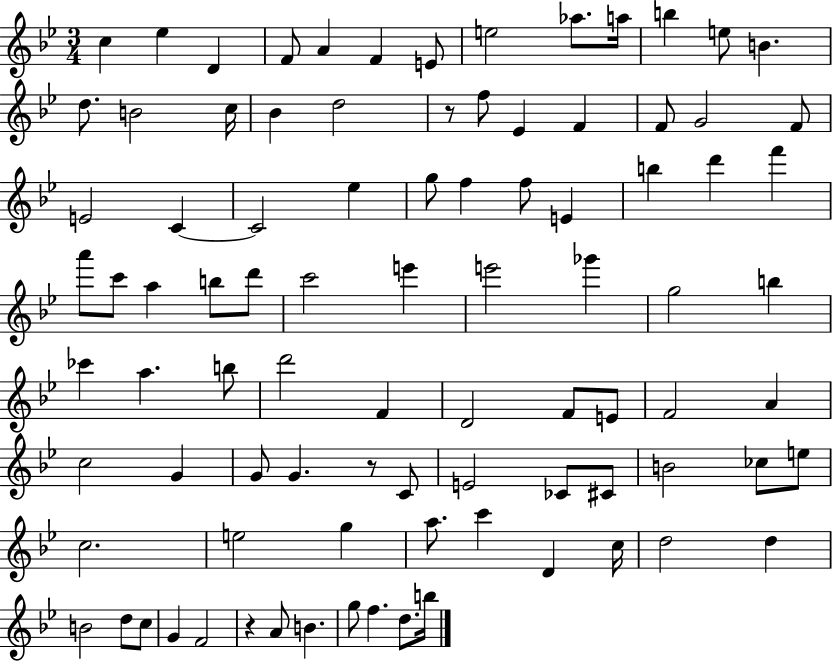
{
  \clef treble
  \numericTimeSignature
  \time 3/4
  \key bes \major
  c''4 ees''4 d'4 | f'8 a'4 f'4 e'8 | e''2 aes''8. a''16 | b''4 e''8 b'4. | \break d''8. b'2 c''16 | bes'4 d''2 | r8 f''8 ees'4 f'4 | f'8 g'2 f'8 | \break e'2 c'4~ | c'2 ees''4 | g''8 f''4 f''8 e'4 | b''4 d'''4 f'''4 | \break a'''8 c'''8 a''4 b''8 d'''8 | c'''2 e'''4 | e'''2 ges'''4 | g''2 b''4 | \break ces'''4 a''4. b''8 | d'''2 f'4 | d'2 f'8 e'8 | f'2 a'4 | \break c''2 g'4 | g'8 g'4. r8 c'8 | e'2 ces'8 cis'8 | b'2 ces''8 e''8 | \break c''2. | e''2 g''4 | a''8. c'''4 d'4 c''16 | d''2 d''4 | \break b'2 d''8 c''8 | g'4 f'2 | r4 a'8 b'4. | g''8 f''4. d''8. b''16 | \break \bar "|."
}